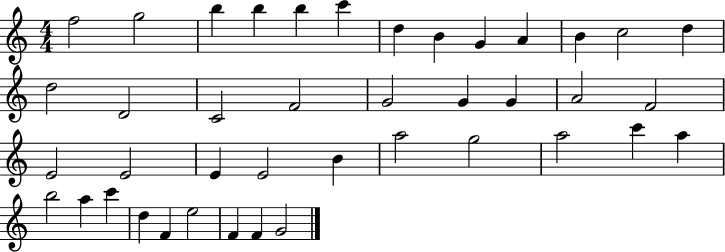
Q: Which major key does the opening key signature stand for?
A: C major